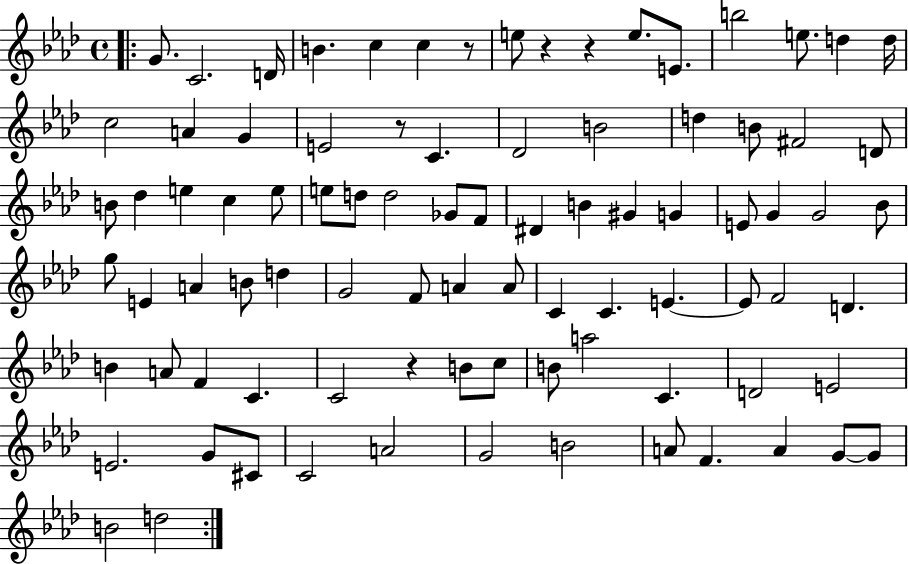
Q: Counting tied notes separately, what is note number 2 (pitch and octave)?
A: C4